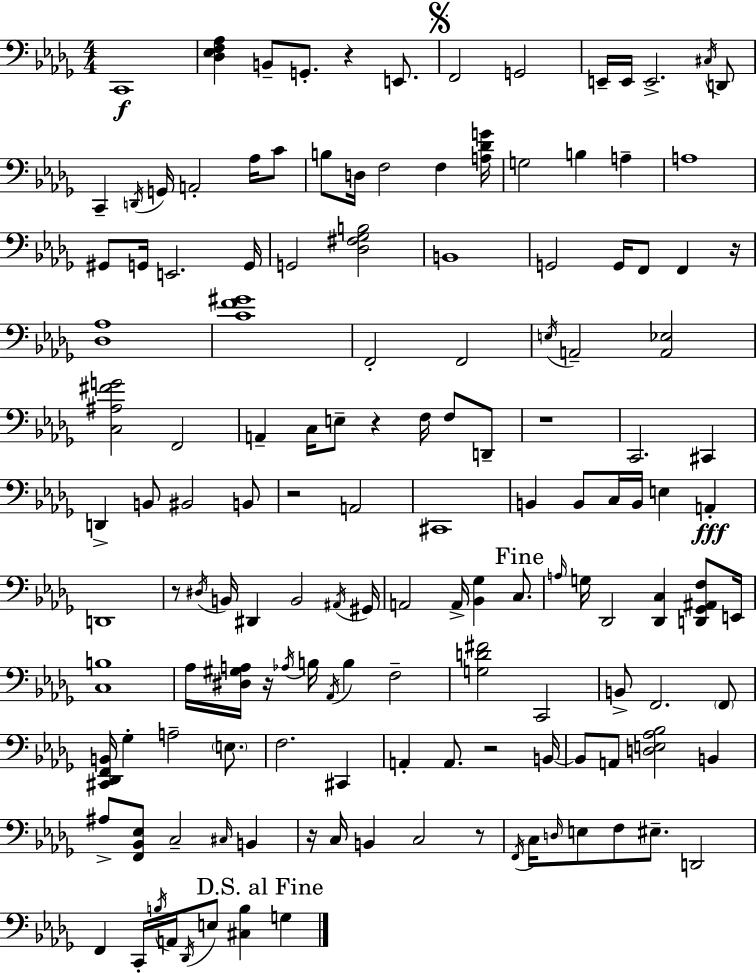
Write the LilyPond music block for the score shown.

{
  \clef bass
  \numericTimeSignature
  \time 4/4
  \key bes \minor
  c,1\f | <des ees f aes>4 b,8-- g,8.-. r4 e,8. | \mark \markup { \musicglyph "scripts.segno" } f,2 g,2 | e,16-- e,16 e,2.-> \acciaccatura { cis16 } d,8 | \break c,4-- \acciaccatura { d,16 } g,16 a,2-. aes16 c'8 | b8 d16 f2 f4 <a des' g'>16 | g2 b4 a4-- | a1 | \break gis,8 g,16 e,2. g,16 | g,2 <des fis ges b>2 | b,1 | g,2 g,16 f,8 f,4 r16 | \break <des aes>1 | <c' f' gis'>1 | f,2-. f,2 | \acciaccatura { e16 } a,2-- <a, ees>2 | \break <c ais fis' g'>2 f,2 | a,4-- c16 e8-- r4 f16 f8 d,8-- | r1 | c,2. cis,4 | \break d,4-> b,8 bis,2 b,8 | r2 a,2 | cis,1 | b,4 b,8 c16 b,16 e4 a,4-.\fff | \break d,1 | r8 \acciaccatura { dis16 } b,16 dis,4 b,2 \acciaccatura { ais,16 } gis,16 | a,2 a,16-> <bes, ges>4 c8. | \once \override Score.RehearsalMark.break-visibility = #begin-of-line-invisible \once \override Score.RehearsalMark.self-alignment-X = #RIGHT \mark "Fine" \grace { a16 } g16 des,2 <des, c>4 <d, ges, ais, f>8 e,16 | \break <c b>1 | aes16 <dis gis a>16 r16 \acciaccatura { aes16 } b16 \acciaccatura { aes,16 } b4 f2-- | <g d' fis'>2 c,2 | b,8-> f,2. \parenthesize f,8 | \break <cis, des, f, b,>16 ges4-. a2-- \parenthesize e8. | f2. cis,4 | a,4-. a,8. r2 b,16~ | b,8 a,8 <d e aes bes>2 b,4 | \break ais8-> <f, bes, ees>8 c2-- \grace { cis16 } b,4 | r16 c16 b,4 c2 r8 | \acciaccatura { f,16 } c16 \grace { d16 } e8 f8 eis8.-- d,2 | f,4 c,16-. \acciaccatura { b16 } a,16 \acciaccatura { des,16 } e8 <cis b>4 g4 | \break \once \override Score.RehearsalMark.break-visibility = #begin-of-line-invisible \once \override Score.RehearsalMark.self-alignment-X = #RIGHT \mark "D.S. al Fine" \bar "|."
}